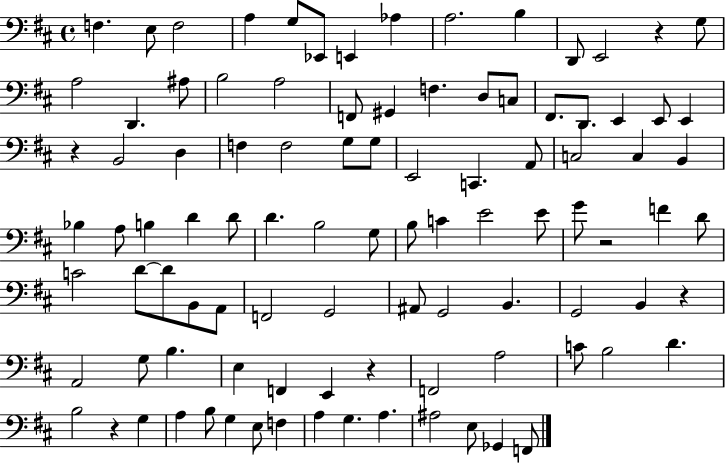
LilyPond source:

{
  \clef bass
  \time 4/4
  \defaultTimeSignature
  \key d \major
  f4. e8 f2 | a4 g8 ees,8 e,4 aes4 | a2. b4 | d,8 e,2 r4 g8 | \break a2 d,4. ais8 | b2 a2 | f,8 gis,4 f4. d8 c8 | fis,8. d,8. e,4 e,8 e,4 | \break r4 b,2 d4 | f4 f2 g8 g8 | e,2 c,4. a,8 | c2 c4 b,4 | \break bes4 a8 b4 d'4 d'8 | d'4. b2 g8 | b8 c'4 e'2 e'8 | g'8 r2 f'4 d'8 | \break c'2 d'8~ d'8 b,8 a,8 | f,2 g,2 | ais,8 g,2 b,4. | g,2 b,4 r4 | \break a,2 g8 b4. | e4 f,4 e,4 r4 | f,2 a2 | c'8 b2 d'4. | \break b2 r4 g4 | a4 b8 g4 e8 f4 | a4 g4. a4. | ais2 e8 ges,4 f,8 | \break \bar "|."
}